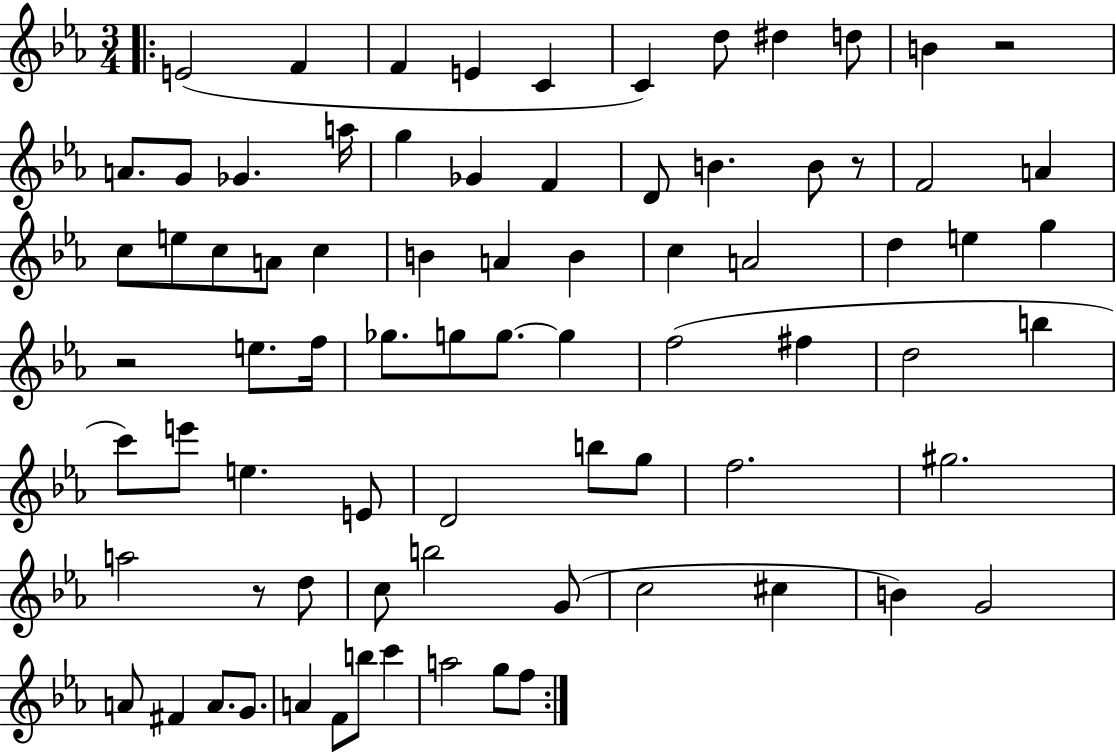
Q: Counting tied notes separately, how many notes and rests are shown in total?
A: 78